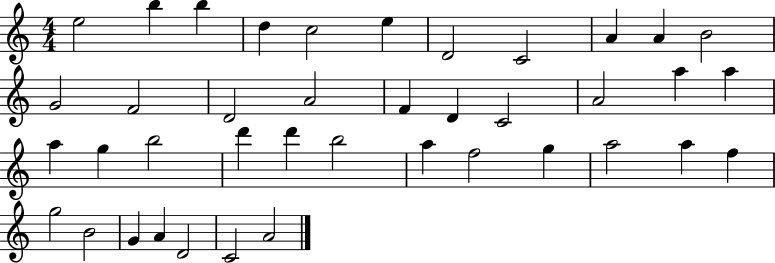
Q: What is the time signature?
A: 4/4